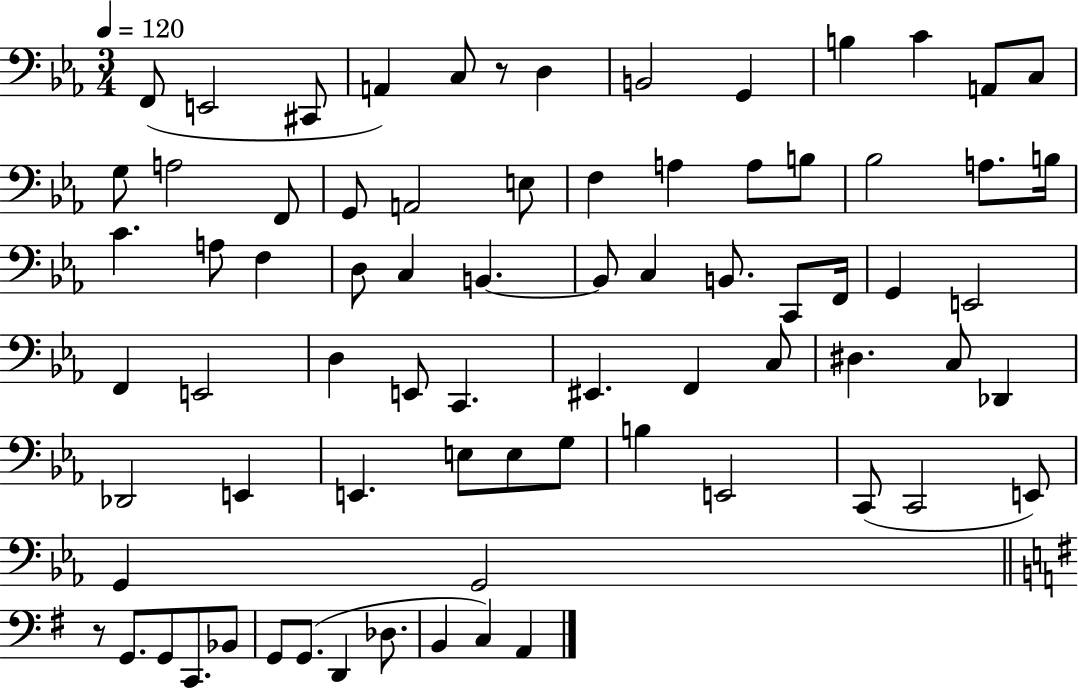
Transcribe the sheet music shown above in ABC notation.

X:1
T:
M:3/4
L:1/8
Q:1/4=120
K:Eb clef=bass
(F,, =E,,4 ^C,, | =A,,2) C, z D,2 | =B,,4 G,,2 | =B,2 C2 =A,, C, |
G, =A,4 F,, | G,, =A,,4 =E, | F,2 =A,2 =A, =B, | B,4 =A,3/2 =B,/2 |
C3 =A, F,2 | D, C,2 =B,,3- | =B,, C,2 =B,,3/2 C,, F,,/2 | G,,2 =E,,4 |
F,,2 =E,,4 | D,2 =E,, C,,3 | ^E,,3 F,,2 C, | ^D,3 C, _D,,2 |
_D,,4 =E,,2 | =E,,3 =E, =E, G, | =B,2 =E,,4 | (C,, C,,4 =E,,) |
G,,2 G,,4 ||
K:G clef=bass
z G,,3/2 G,, C,,3/2 _B,, | G,, (G,,3/2 D,,2 _D,3/2 | B,,2 C,2) A,,2 |]